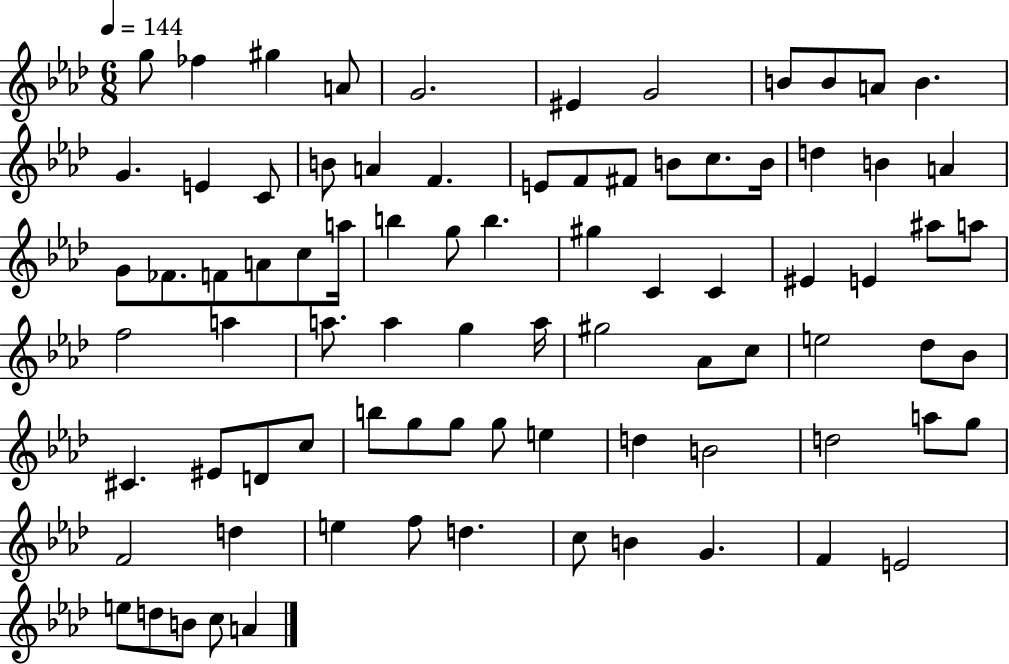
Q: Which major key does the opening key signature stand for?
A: Ab major